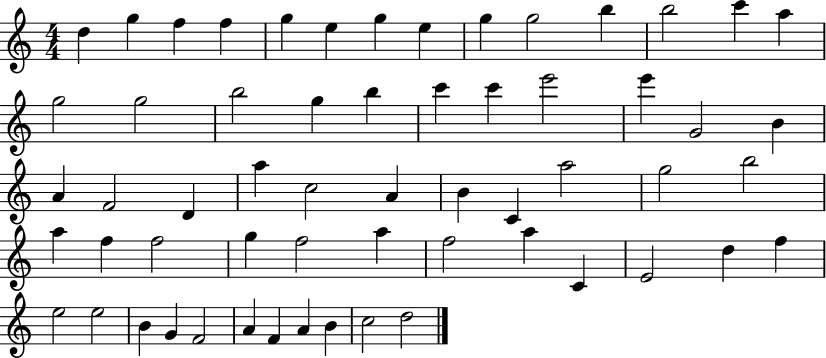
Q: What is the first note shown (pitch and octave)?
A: D5